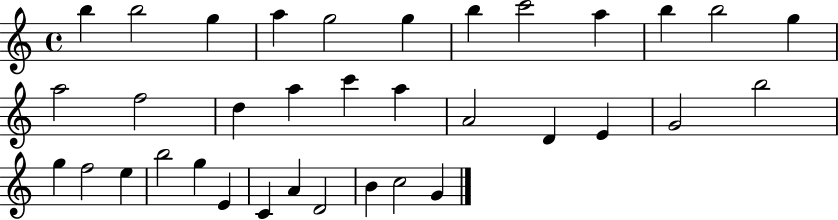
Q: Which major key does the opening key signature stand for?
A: C major